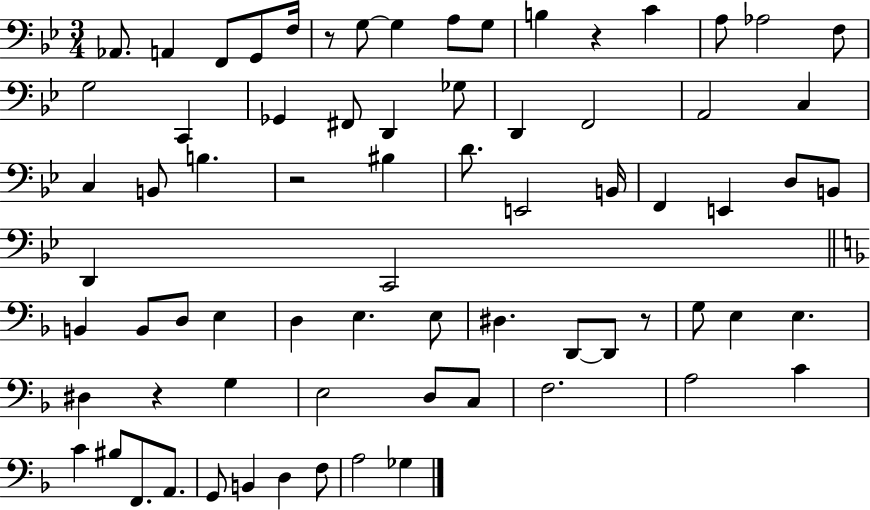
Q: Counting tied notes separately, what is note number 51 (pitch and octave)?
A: D#3